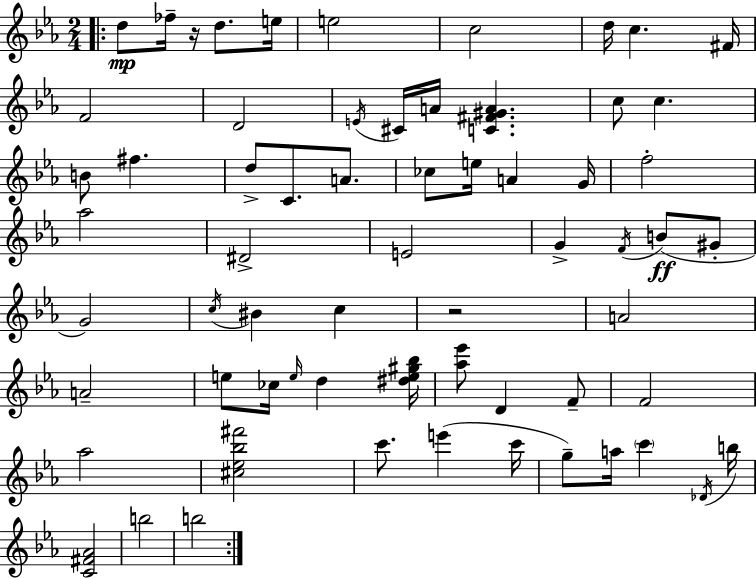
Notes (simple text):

D5/e Fb5/s R/s D5/e. E5/s E5/h C5/h D5/s C5/q. F#4/s F4/h D4/h {E4/s} C#4/s A4/s [C4,F#4,G#4,A4]/q. C5/e C5/q. B4/e F#5/q. D5/e C4/e. A4/e. Cb5/e E5/s A4/q G4/s F5/h Ab5/h D#4/h E4/h G4/q {F4/s} B4/e G#4/e G4/h {C5/s} B#4/q C5/q R/h A4/h A4/h E5/e Cb5/s {E5/s} D5/q [D#5,E5,G#5,Bb5]/s [Ab5,Eb6]/e D4/q F4/e F4/h Ab5/h [C#5,Eb5,Bb5,F#6]/h C6/e. E6/q C6/s G5/e A5/s C6/q {Db4/s} B5/s [C4,F#4,Ab4]/h B5/h B5/h